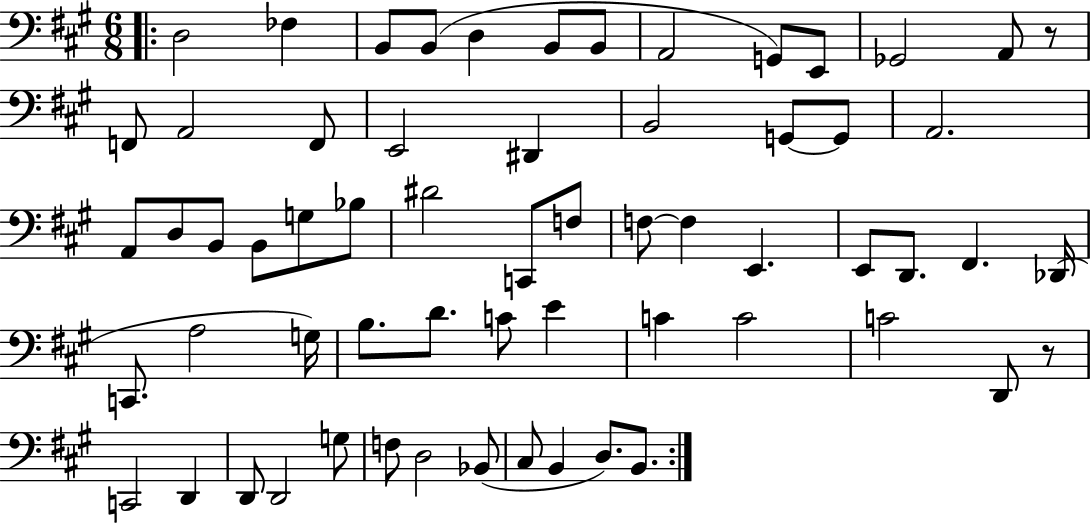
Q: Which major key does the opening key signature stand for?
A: A major